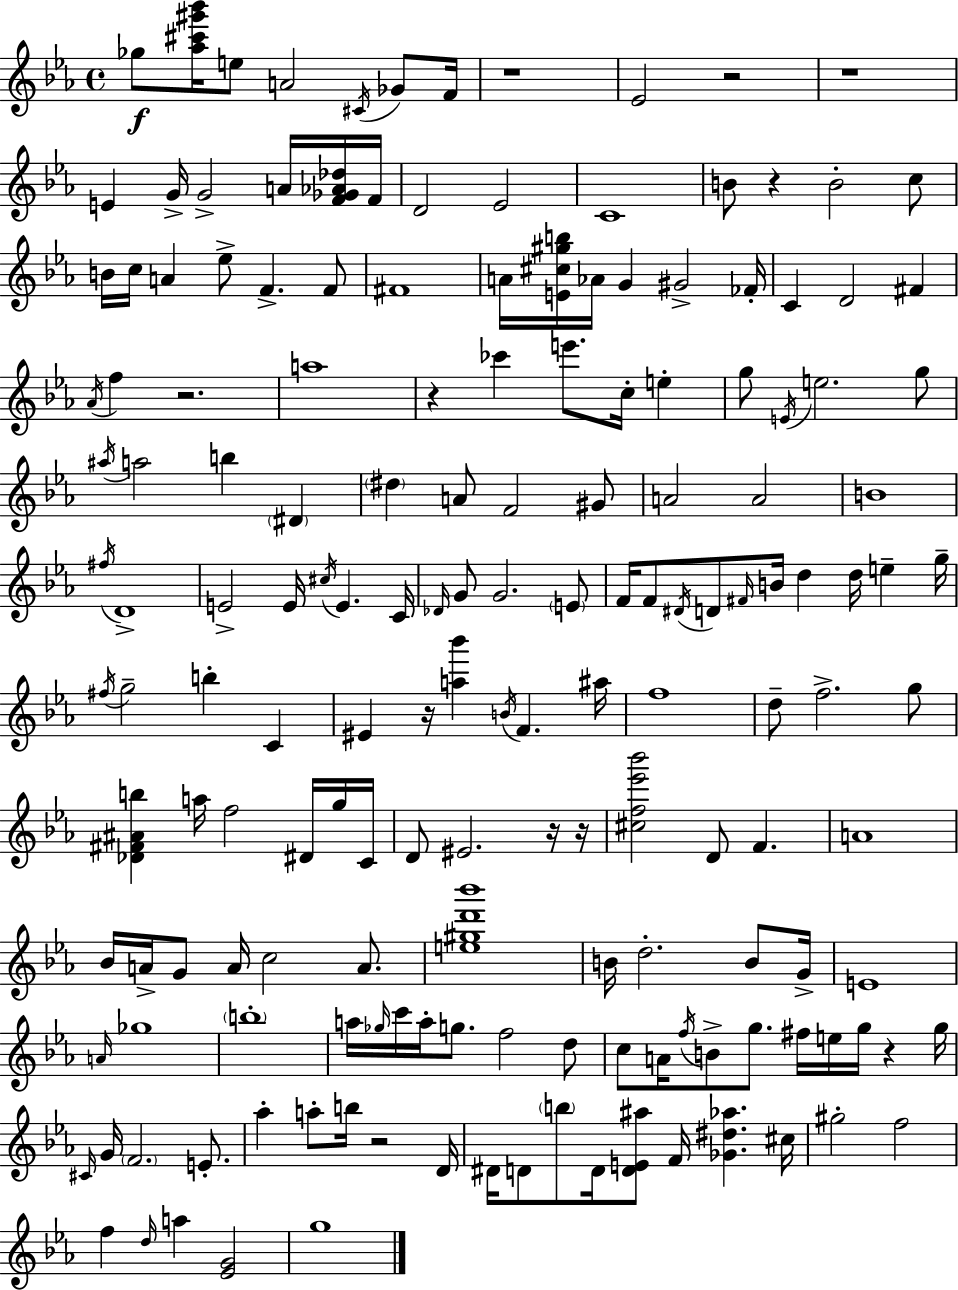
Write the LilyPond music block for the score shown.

{
  \clef treble
  \time 4/4
  \defaultTimeSignature
  \key c \minor
  ges''8\f <aes'' cis''' gis''' bes'''>16 e''8 a'2 \acciaccatura { cis'16 } ges'8 f'16 | r1 | ees'2 r2 | r1 | \break e'4 g'16-> g'2-> a'16 <f' ges' aes' des''>16 f'16 | d'2 ees'2 | c'1 | b'8 r4 b'2-. c''8 | \break b'16 c''16 a'4 ees''8-> f'4.-> f'8 | fis'1 | a'16 <e' cis'' gis'' b''>16 aes'16 g'4 gis'2-> fes'16-. | c'4 d'2 fis'4 | \break \acciaccatura { aes'16 } f''4 r2. | a''1 | r4 ces'''4 e'''8. c''16-. e''4-. | g''8 \acciaccatura { e'16 } e''2. g''8 | \break \acciaccatura { ais''16 } a''2 b''4 \parenthesize dis'4 | \parenthesize dis''4 a'8 f'2 gis'8 | a'2 a'2 | b'1 | \break \acciaccatura { fis''16 } d'1-> | e'2-> e'16 \acciaccatura { cis''16 } e'4. c'16 | \grace { des'16 } g'8 g'2. \parenthesize e'8 | f'16 f'8 \acciaccatura { dis'16 } d'8 \grace { fis'16 } b'16 d''4 d''16 e''4-- g''16-- | \break \acciaccatura { fis''16 } g''2-- b''4-. c'4 | eis'4 r16 <a'' bes'''>4 \acciaccatura { b'16 } f'4. ais''16 | f''1 | d''8-- f''2.-> g''8 | \break <des' fis' ais' b''>4 a''16 f''2 dis'16 g''16 c'16 | d'8 eis'2. r16 r16 | <cis'' f'' ees''' bes'''>2 d'8 f'4. | a'1 | \break bes'16 a'16-> g'8 a'16 c''2 a'8. | <e'' gis'' d''' bes'''>1 | b'16 d''2.-. b'8 g'16-> | e'1 | \break \grace { a'16 } ges''1 | \parenthesize b''1-. | a''16 \grace { ges''16 } c'''16 a''16-. g''8. f''2 d''8 | c''8 a'16 \acciaccatura { f''16 } b'8-> g''8. fis''16 e''16 g''16 r4 g''16 | \break \grace { cis'16 } g'16 \parenthesize f'2. e'8.-. | aes''4-. a''8-. b''16 r2 d'16 | dis'16 d'8 \parenthesize b''8 d'16 <d' e' ais''>8 f'16 <ges' dis'' aes''>4. cis''16 | gis''2-. f''2 | \break f''4 \grace { d''16 } a''4 <ees' g'>2 | g''1 | \bar "|."
}